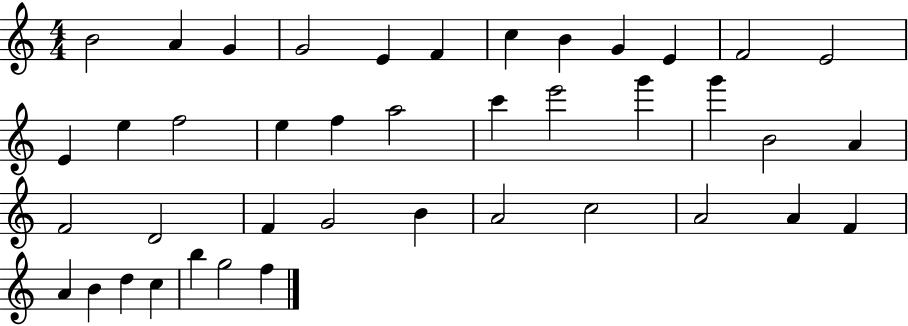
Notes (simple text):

B4/h A4/q G4/q G4/h E4/q F4/q C5/q B4/q G4/q E4/q F4/h E4/h E4/q E5/q F5/h E5/q F5/q A5/h C6/q E6/h G6/q G6/q B4/h A4/q F4/h D4/h F4/q G4/h B4/q A4/h C5/h A4/h A4/q F4/q A4/q B4/q D5/q C5/q B5/q G5/h F5/q